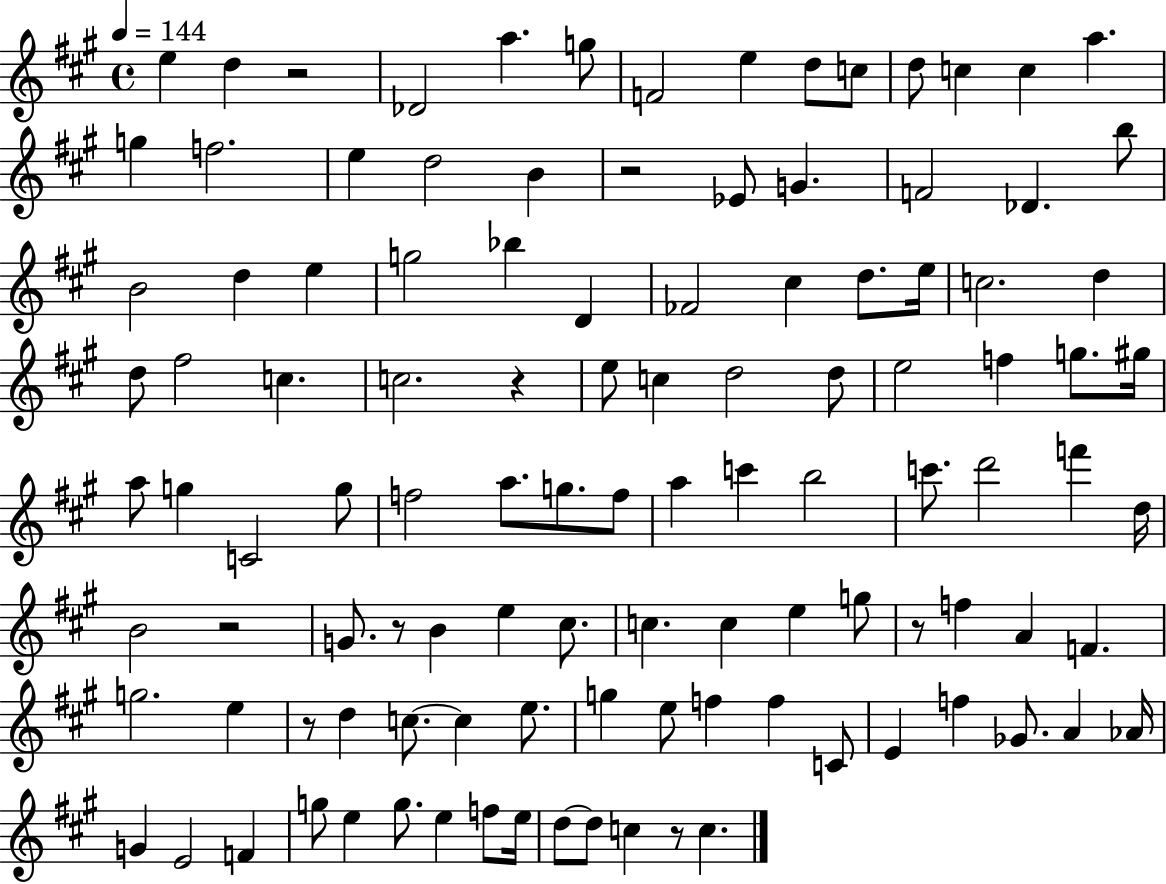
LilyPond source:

{
  \clef treble
  \time 4/4
  \defaultTimeSignature
  \key a \major
  \tempo 4 = 144
  e''4 d''4 r2 | des'2 a''4. g''8 | f'2 e''4 d''8 c''8 | d''8 c''4 c''4 a''4. | \break g''4 f''2. | e''4 d''2 b'4 | r2 ees'8 g'4. | f'2 des'4. b''8 | \break b'2 d''4 e''4 | g''2 bes''4 d'4 | fes'2 cis''4 d''8. e''16 | c''2. d''4 | \break d''8 fis''2 c''4. | c''2. r4 | e''8 c''4 d''2 d''8 | e''2 f''4 g''8. gis''16 | \break a''8 g''4 c'2 g''8 | f''2 a''8. g''8. f''8 | a''4 c'''4 b''2 | c'''8. d'''2 f'''4 d''16 | \break b'2 r2 | g'8. r8 b'4 e''4 cis''8. | c''4. c''4 e''4 g''8 | r8 f''4 a'4 f'4. | \break g''2. e''4 | r8 d''4 c''8.~ c''4 e''8. | g''4 e''8 f''4 f''4 c'8 | e'4 f''4 ges'8. a'4 aes'16 | \break g'4 e'2 f'4 | g''8 e''4 g''8. e''4 f''8 e''16 | d''8~ d''8 c''4 r8 c''4. | \bar "|."
}